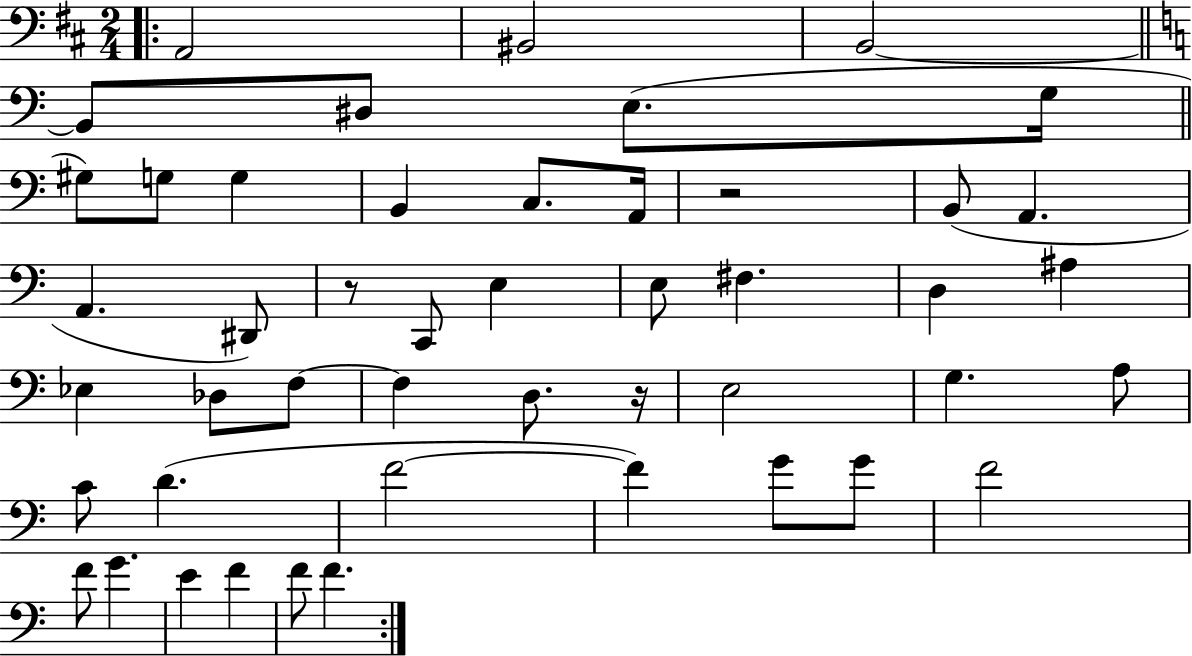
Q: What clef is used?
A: bass